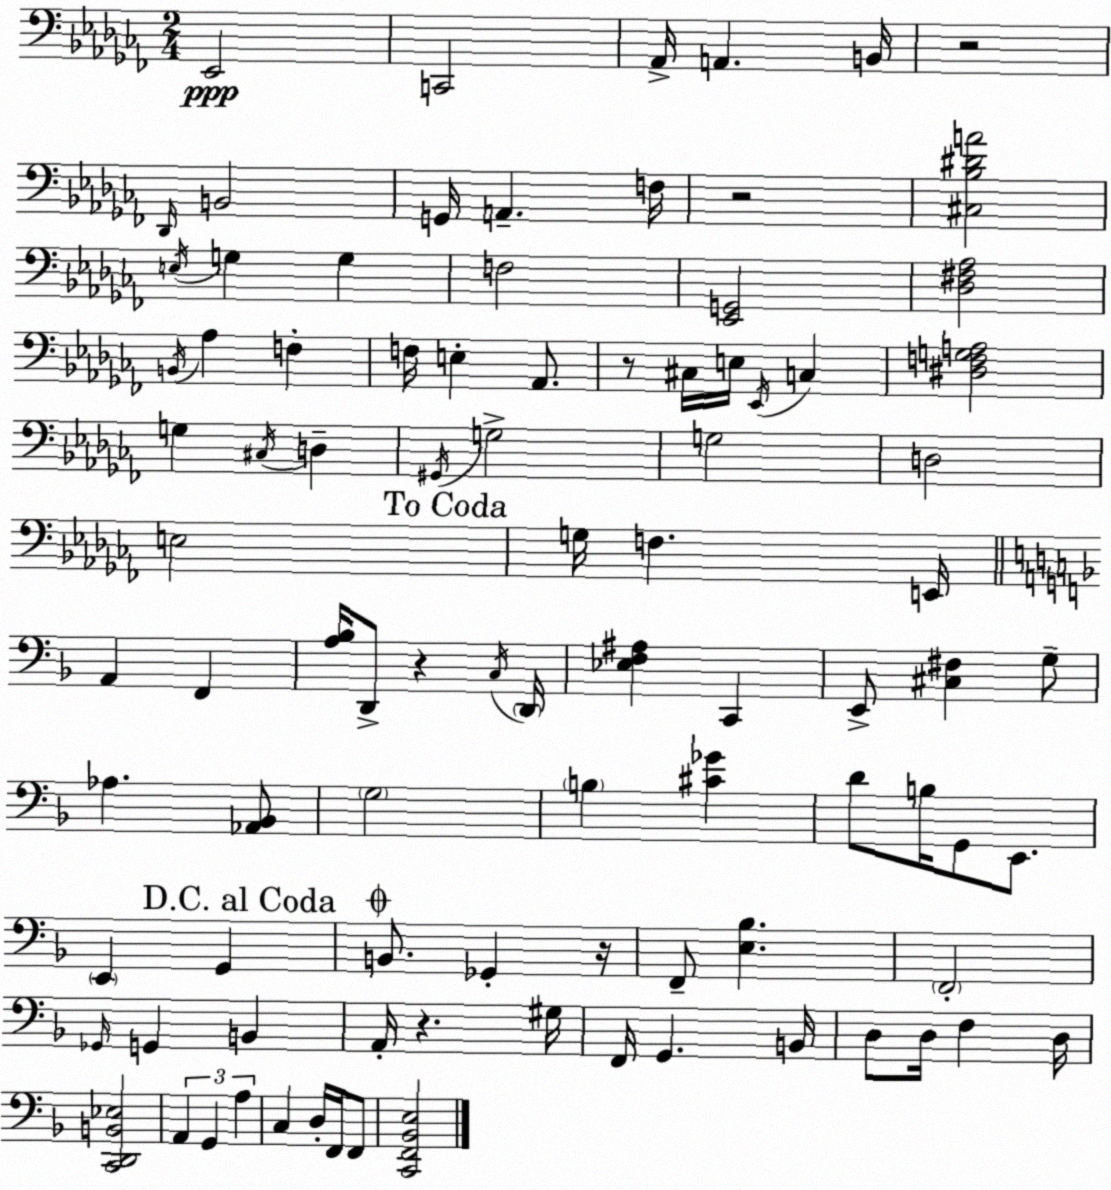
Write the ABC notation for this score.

X:1
T:
M:2/4
L:1/8
K:Abm clef=bass
!ppp!E,,4 | =C,,4 | !accent!A,,/2 =A,,3 =B,,/2 | z4 |
{D,,/2} =B,,4 | =G,,/2 !tenuto!=A,,3 =F,/2 | z4 | [^C,B,^D=A]4 |
{/=E,/2} =G,2 =G,2 | =F,4 | [E,,=G,,]4 | [D,^F,A,]4 |
{/=B,,/2} A,2 .=F,2 | =F,/2 .=E,2 A,,3/2 | z ^C,/2 =E,/2 {/_E,,/2} =C,2 | [^D,=F,=G,=A,]4 |
=G,2 {/^C,/2} !tenuto!=D,2 | {/^G,,/2} !accent!=G,4 | =G,4 | =D,4 |
=E,4 "^To Coda"| =G,/2 =F,3 =E,,/2 ||
K:F clef=bass
A,,2 F,,2 | [A,B,]/2 !accent!D,, z2 {/C,/2} D,,/2 | [_E,F,^A,]2 C,,2 | !accent!E,, [^C,^F,]2 !tenuto!G, |
_A,3 [_A,,B,,] | G,4 | =B,2 [^C_G]2 | D =B,/2 G,, E,,3/2 |
E,,2 G,,2 "^D.C. al Coda"| !coda!=B,,3/2 ._G,,2 z/2 | !tenuto!F,, [E,B,]3 | .F,,4 |
{_G,,/2} =G,,2 =B,,2 | .A,,/2 z3 ^G,/2 | F,,/2 G,,3 =B,,/2 | D, D,/2 F,2 D,/2 |
[C,,D,,=B,,_E,]4 | (3A,,2 G,,2 A,2 | C,2 .D,/2 F,,/2 F,, | [C,,F,,B,,E,]4 |]